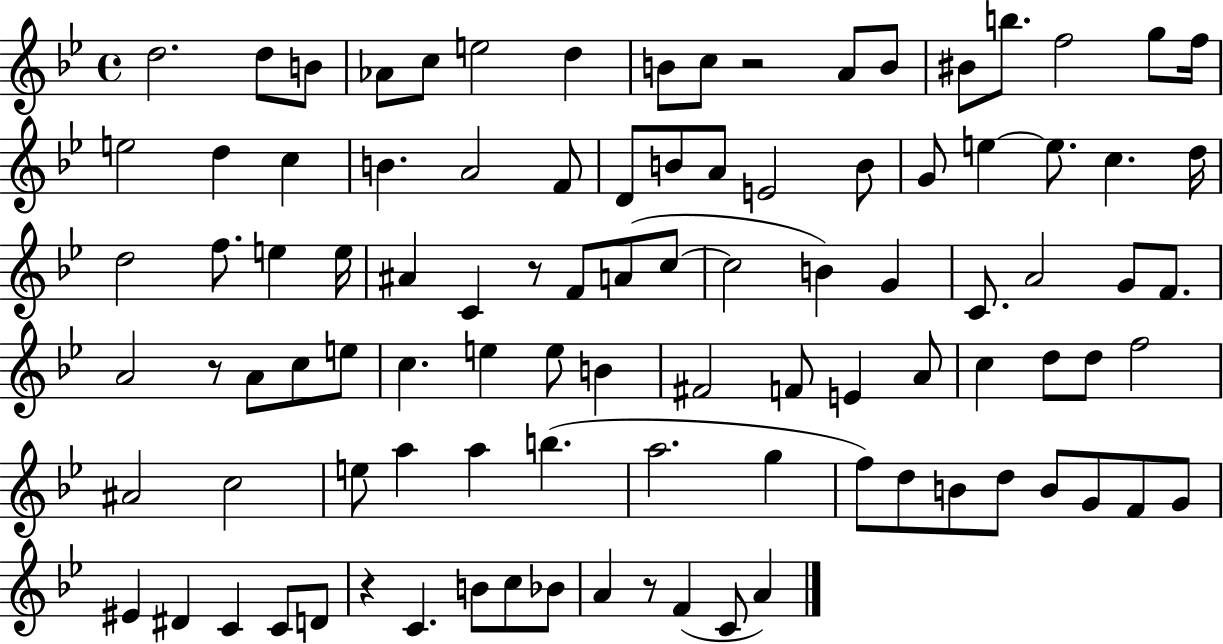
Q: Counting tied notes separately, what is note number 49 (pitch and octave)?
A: A4